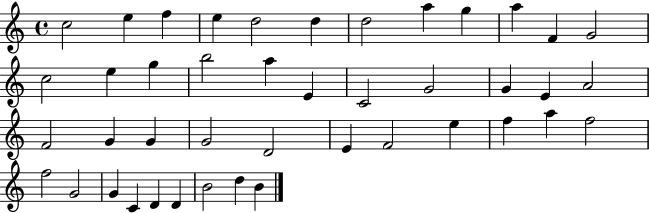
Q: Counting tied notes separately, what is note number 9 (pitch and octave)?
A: G5